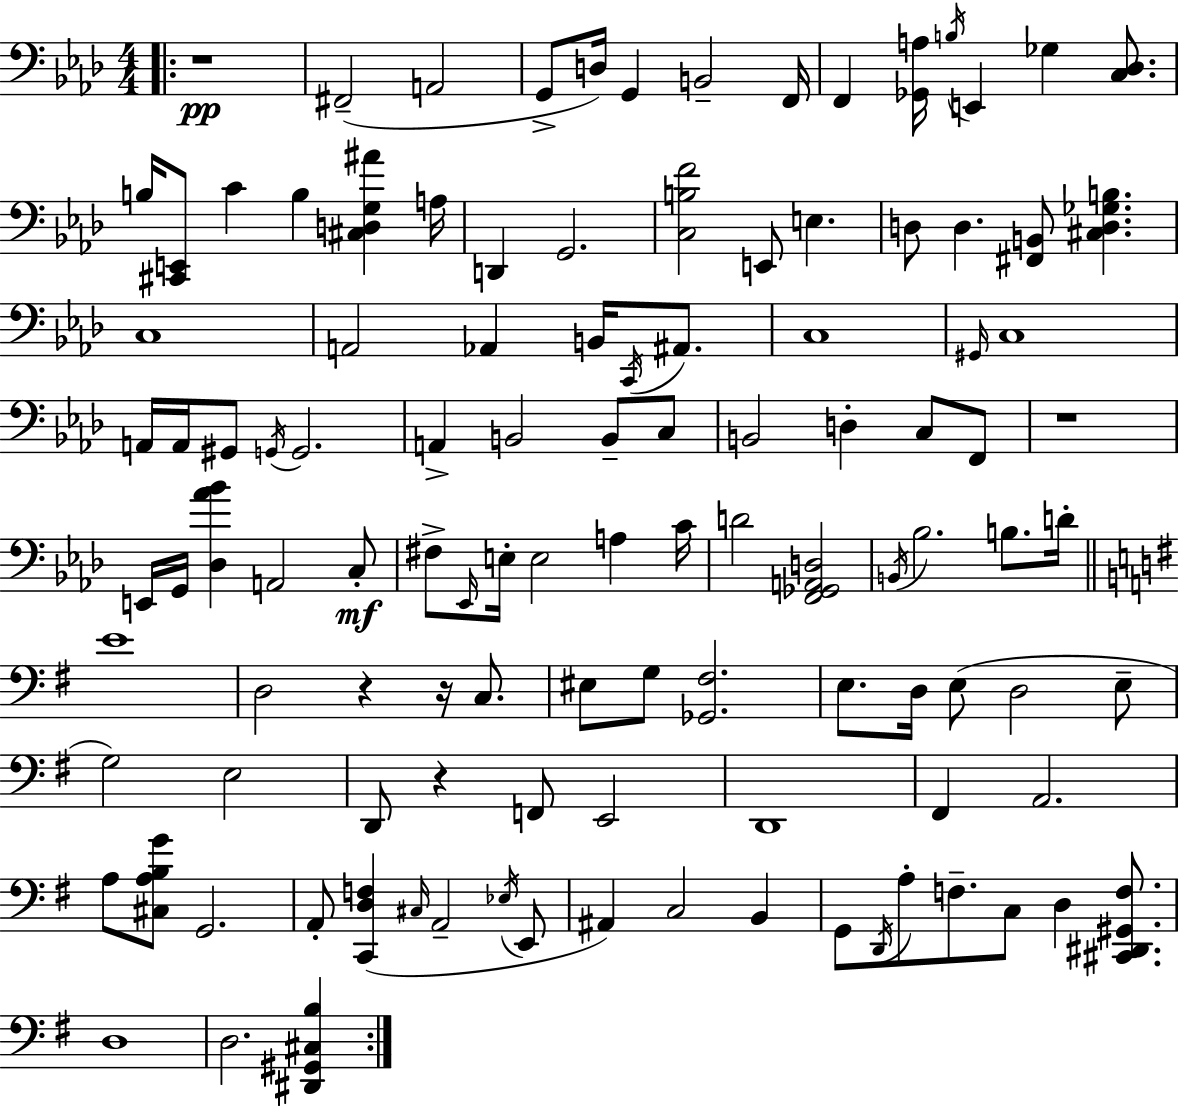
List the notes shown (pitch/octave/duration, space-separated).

R/w F#2/h A2/h G2/e D3/s G2/q B2/h F2/s F2/q [Gb2,A3]/s {B3/s} E2/q Gb3/q [C3,Db3]/e. B3/s [C#2,E2]/e C4/q B3/q [C#3,D3,G3,A#4]/q A3/s D2/q G2/h. [C3,B3,F4]/h E2/e E3/q. D3/e D3/q. [F#2,B2]/e [C#3,D3,Gb3,B3]/q. C3/w A2/h Ab2/q B2/s {C2/s} A#2/e. C3/w {G#2/s} C3/w A2/s A2/s G#2/e {G2/s} G2/h. A2/q B2/h B2/e C3/e B2/h D3/q C3/e F2/e R/w E2/s G2/s [Db3,Ab4,Bb4]/q A2/h C3/e F#3/e {Eb2/s} E3/s E3/h A3/q C4/s D4/h [F2,Gb2,A2,D3]/h {B2/s} Bb3/h. B3/e. D4/s E4/w D3/h R/q R/s C3/e. E#3/e G3/e [Gb2,F#3]/h. E3/e. D3/s E3/e D3/h E3/e G3/h E3/h D2/e R/q F2/e E2/h D2/w F#2/q A2/h. A3/e [C#3,A3,B3,G4]/e G2/h. A2/e [C2,D3,F3]/q {C#3/s} A2/h {Eb3/s} E2/e A#2/q C3/h B2/q G2/e {D2/s} A3/e F3/e. C3/e D3/q [C#2,D#2,G#2,F3]/e. D3/w D3/h. [D#2,G#2,C#3,B3]/q